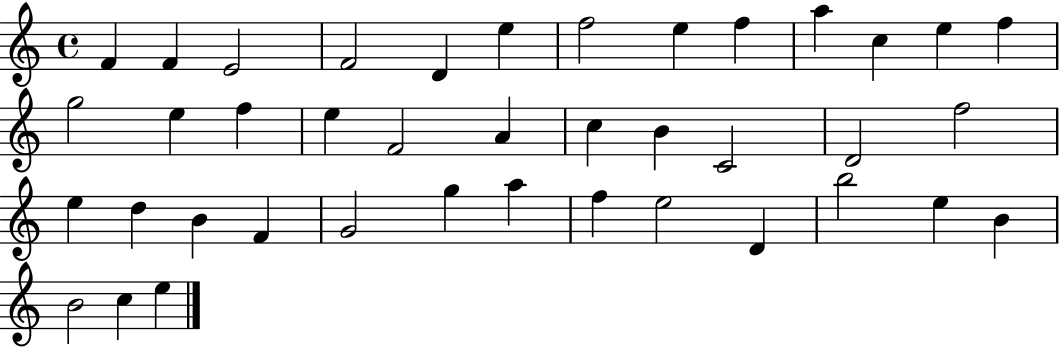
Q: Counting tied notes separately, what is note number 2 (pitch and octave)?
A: F4